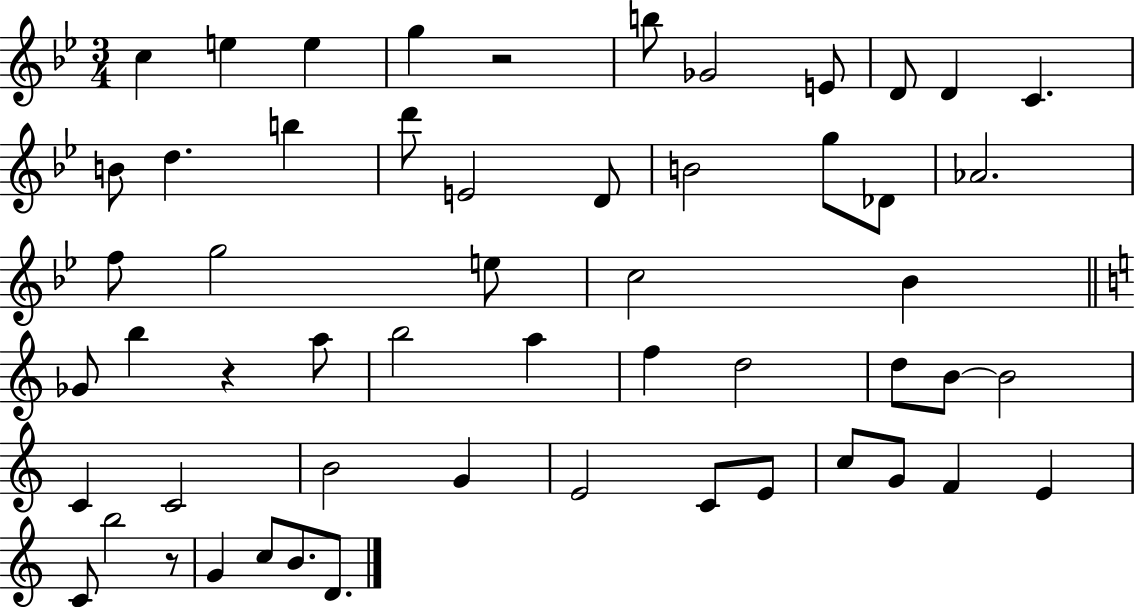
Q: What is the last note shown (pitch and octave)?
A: D4